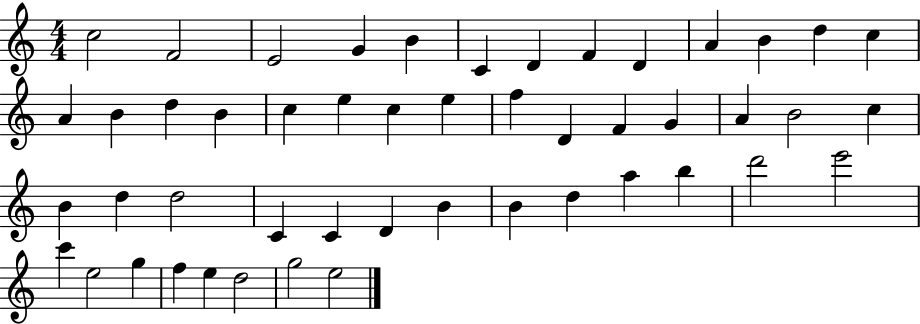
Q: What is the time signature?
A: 4/4